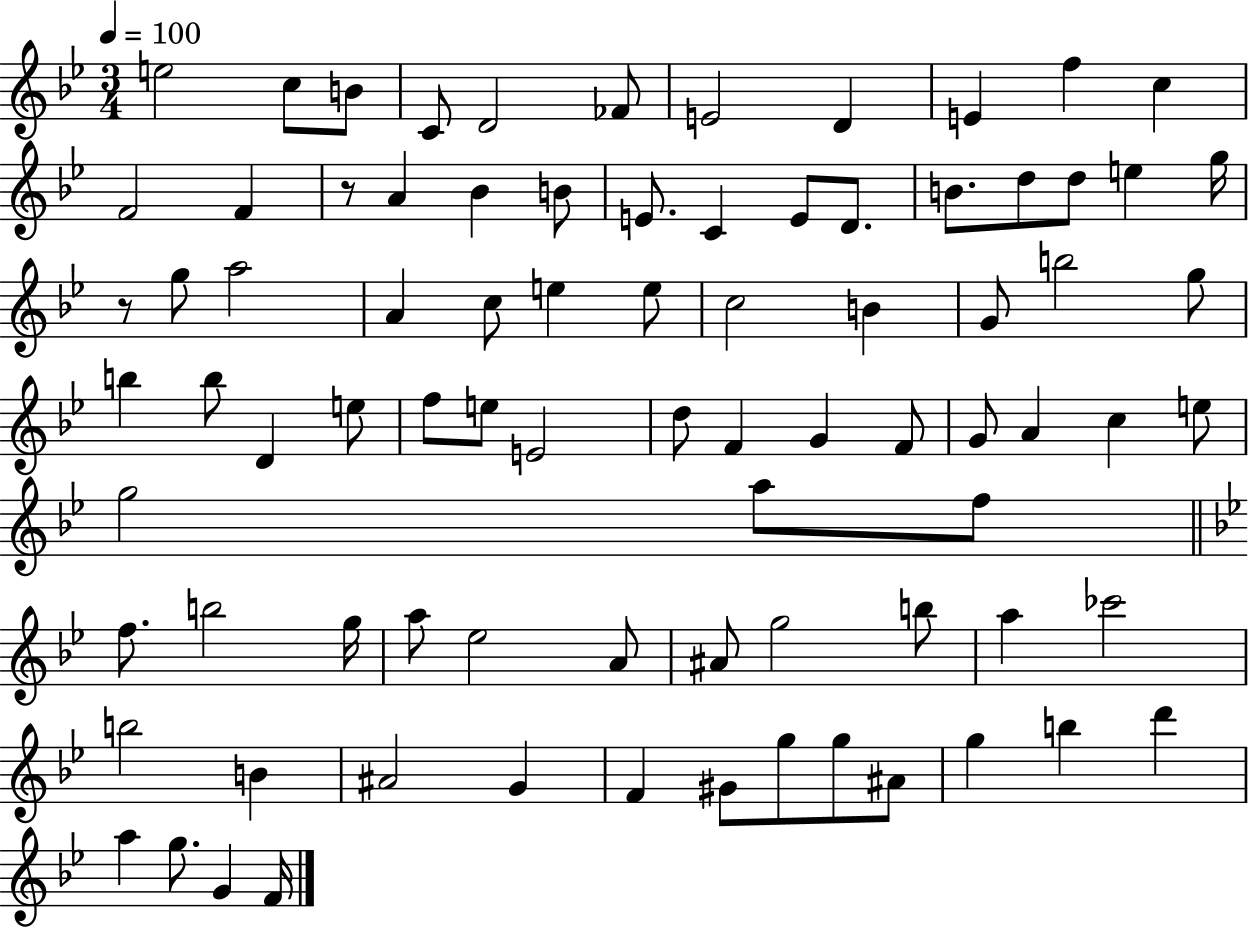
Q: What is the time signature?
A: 3/4